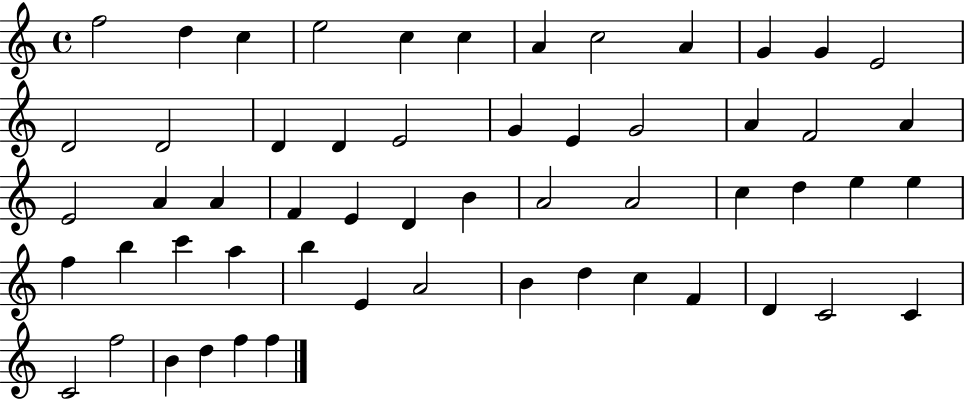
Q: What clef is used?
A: treble